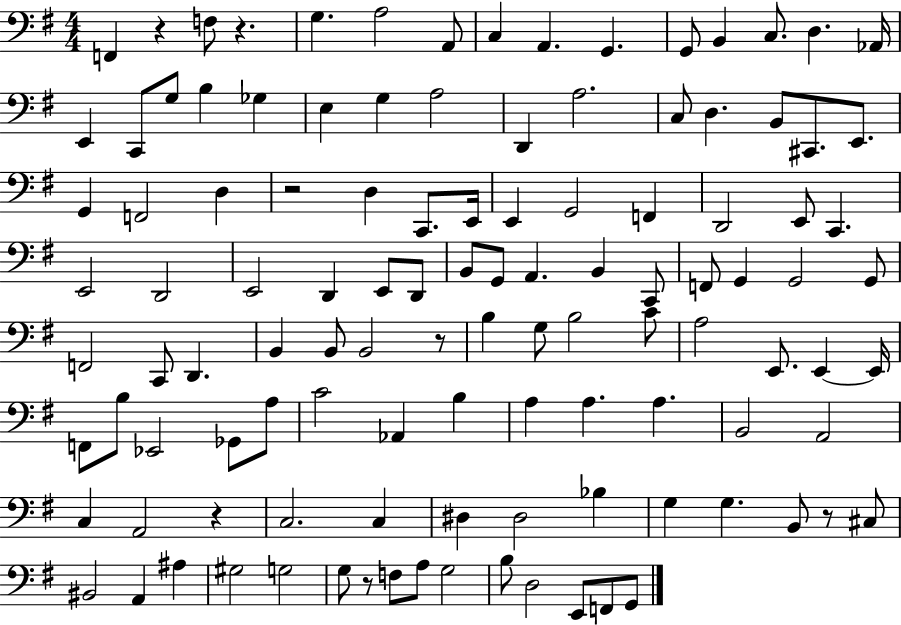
{
  \clef bass
  \numericTimeSignature
  \time 4/4
  \key g \major
  f,4 r4 f8 r4. | g4. a2 a,8 | c4 a,4. g,4. | g,8 b,4 c8. d4. aes,16 | \break e,4 c,8 g8 b4 ges4 | e4 g4 a2 | d,4 a2. | c8 d4. b,8 cis,8. e,8. | \break g,4 f,2 d4 | r2 d4 c,8. e,16 | e,4 g,2 f,4 | d,2 e,8 c,4. | \break e,2 d,2 | e,2 d,4 e,8 d,8 | b,8 g,8 a,4. b,4 c,8 | f,8 g,4 g,2 g,8 | \break f,2 c,8 d,4. | b,4 b,8 b,2 r8 | b4 g8 b2 c'8 | a2 e,8. e,4~ e,16 | \break f,8 b8 ees,2 ges,8 a8 | c'2 aes,4 b4 | a4 a4. a4. | b,2 a,2 | \break c4 a,2 r4 | c2. c4 | dis4 dis2 bes4 | g4 g4. b,8 r8 cis8 | \break bis,2 a,4 ais4 | gis2 g2 | g8 r8 f8 a8 g2 | b8 d2 e,8 f,8 g,8 | \break \bar "|."
}